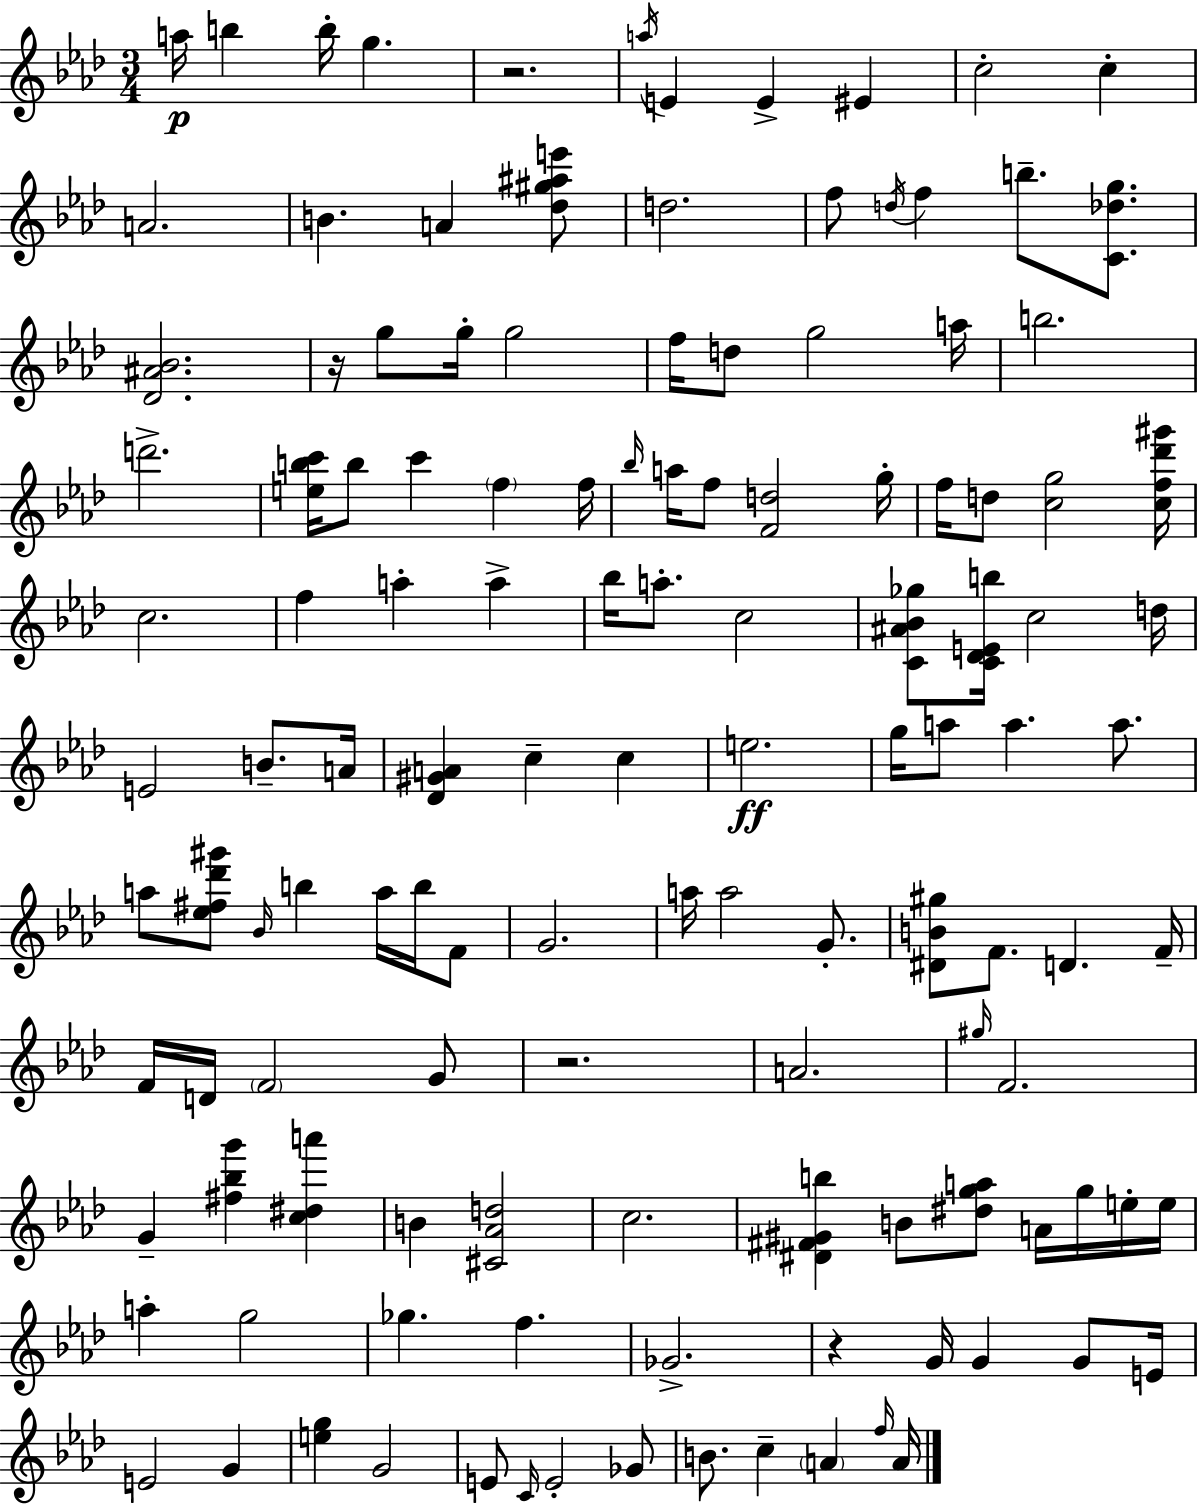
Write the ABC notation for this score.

X:1
T:
M:3/4
L:1/8
K:Fm
!p!=a/2 =b2 .=b/2 g3 | z6 | {/=a/2} =E2 !accent!=E2 ^E2 | .c4 .c2 |
=A6 | =B3 =A2 [d^g^a=e'] | =d6 | f {/=d/2} f2 !tenuto!=b3/2 [C_dg]3/2 |
[D^AB]6 | z/2 g .g/2 g4 | f/2 =d g4 =a/2 | =b6 |
!accent!=d'6 | [=e=bc']/2 =b c'2 f2 f/2 | {b/2} =a/2 f [F=d]4 .g/2 | f/2 =d [cg]4 [cf_d'^g']/2 |
c6 | f2 .=a2 !accent!=a2 | b/2 .=a3/2 c4 | [C^AB_g] [CD=E=b]/2 c4 =d/2 |
=E4 !tenuto!=B3/2 =A/2 | [D^G=A]2 !tenuto!c2 c2 | !ff!=e6 | g/2 =a =a3 =a3/2 |
=a [e^fd'^g'] {B/2} =b2 =a/2 =b/2 =F | G6 | =a/2 =a4 .G3/2 | [^D=B^g] F3/2 =D3 !tenuto!F/2 |
F/2 =D/2 F4 G | z6 | =A6 | {^g/2} F6 |
!tenuto!G2 [^fbg']2 [c^d=a']2 | =B2 [^CA=d]4 | c6 | [^D^F^G=b]2 =B [^d=g=a] =A/2 =g/2 .=e/2 =e/2 |
.=a2 g4 | _g3 f3 | !accent!_G6 | z2 G/2 G2 G =E/2 |
=E4 G2 | [=eg]2 G4 | =E {C/2} .=E4 _G | =B3/2 !tenuto!c2 =A2 {f/2} =A/2 |]